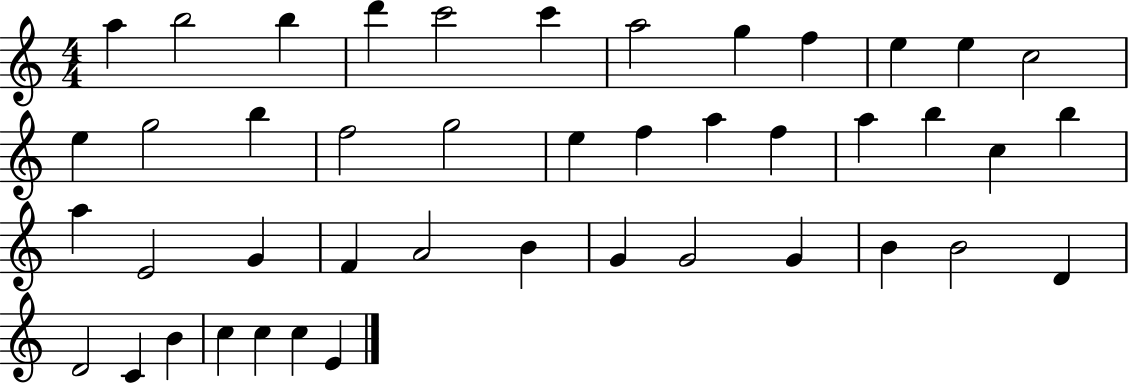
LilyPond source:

{
  \clef treble
  \numericTimeSignature
  \time 4/4
  \key c \major
  a''4 b''2 b''4 | d'''4 c'''2 c'''4 | a''2 g''4 f''4 | e''4 e''4 c''2 | \break e''4 g''2 b''4 | f''2 g''2 | e''4 f''4 a''4 f''4 | a''4 b''4 c''4 b''4 | \break a''4 e'2 g'4 | f'4 a'2 b'4 | g'4 g'2 g'4 | b'4 b'2 d'4 | \break d'2 c'4 b'4 | c''4 c''4 c''4 e'4 | \bar "|."
}